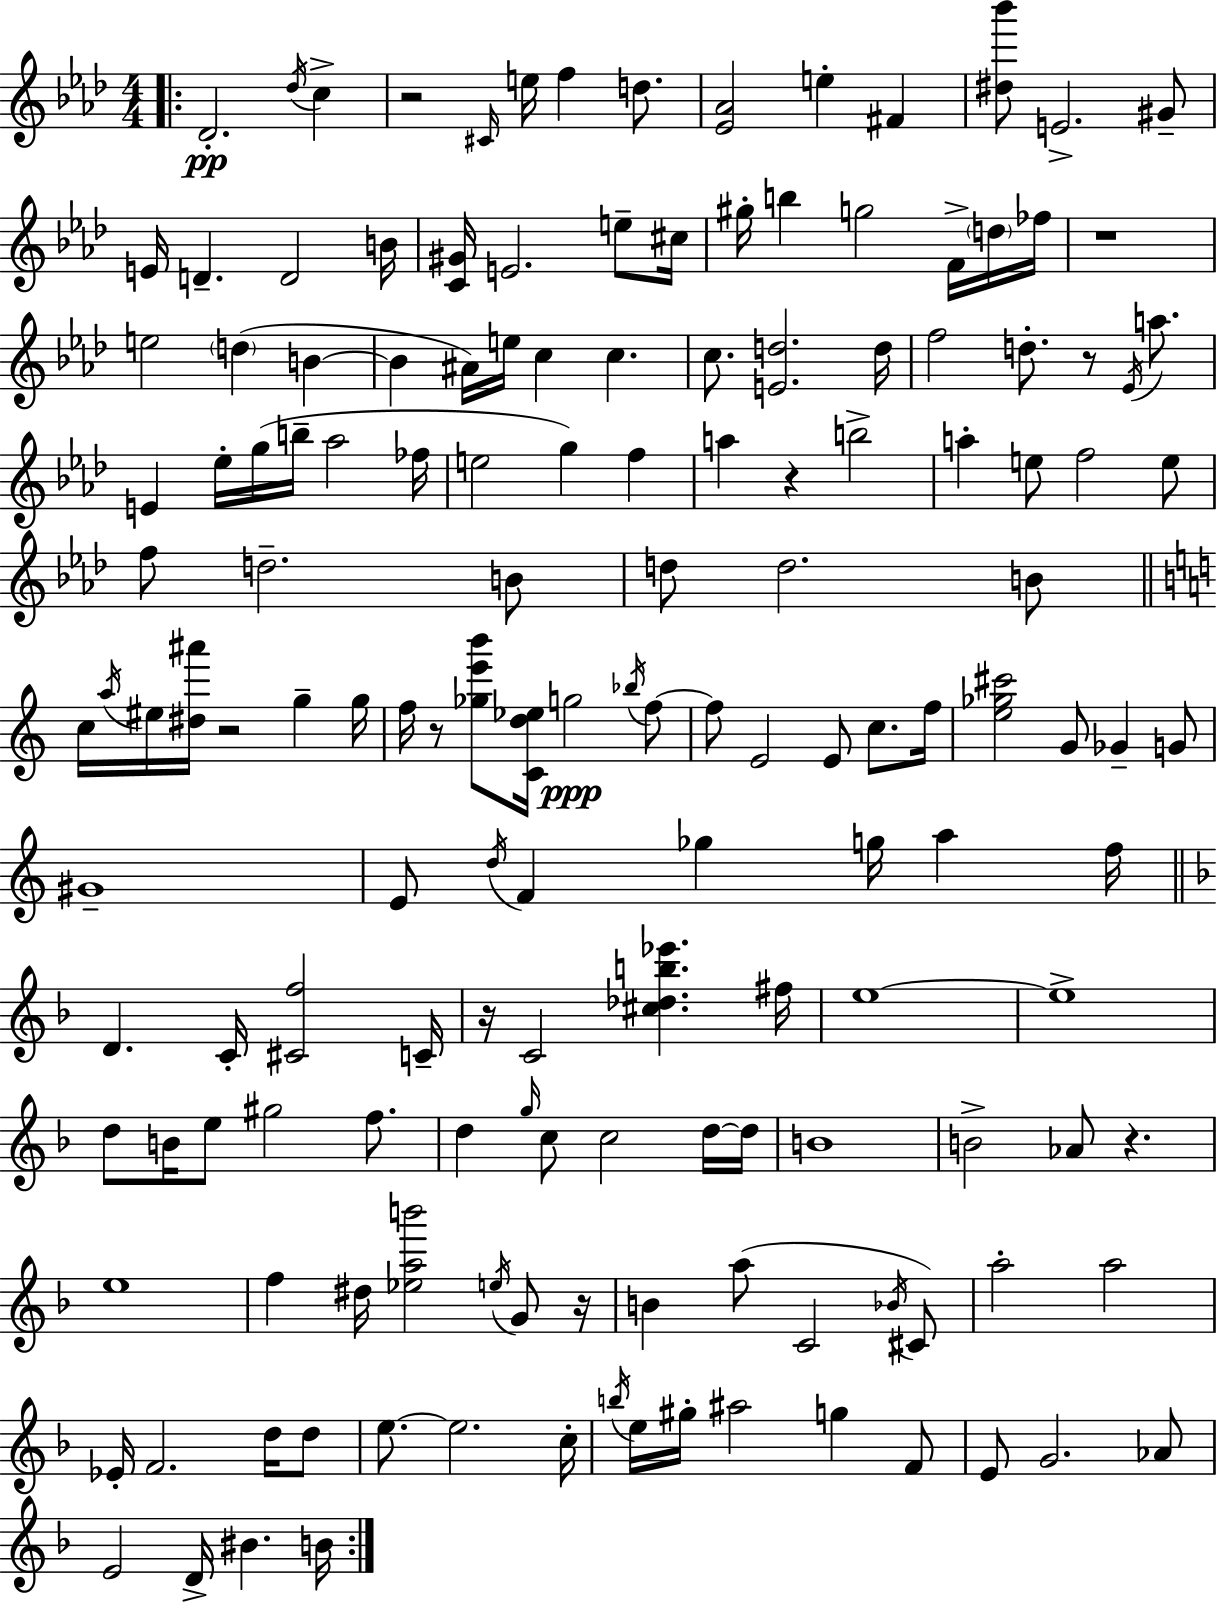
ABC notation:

X:1
T:
M:4/4
L:1/8
K:Fm
|: !pp!.D6 {/d/2} !accent!c2 | z4 {^C/2} =e/2 f2 =d3/2 | [EA]4 .=e2 ^F2 | [^db'] !accent!=E6 !tenuto!^G |
=E/2 !tenuto!=D3 =D4 =B/2 | [C^G]/2 =E6 !tenuto!=e ^c/2 | .^g/2 =b2 =g4 !accent!F/2 =d/2 _f/2 | z8 |
=e4 (=d2 =B2- | =B2 ^A/2) =e/2 c2 c3 | c3/2 [=E=d]6 =d/2 | f4 .=d3/2 z {/E/2} =a3/2 |
=E2 ._e/2 (g/2 !tenuto!=b/2 a4 _f/2 | =e4 g2) f2 | =a2 z2 !accent!=b4 | .=a2 =e f4 =e |
f !tenuto!=d6 =B | =d =d6 =B ||
K:C
c/2 {/a/2} ^e/2 [^d^a']/2 z4 !tenuto!g2 g/2 | f/2 z [_ge'b'] [Cd_e]/2 !ppp!=g4 {/_b/2} f- | f E4 E c3/2 f/2 | [e_g^c']4 =G !tenuto!_G2 =G |
!tenuto!^G8 | E {/d/2} F2 _g2 =g/2 a2 f/2 ||
K:F
D3 .C/2 [^Cf]4 !tenuto!=C/2 | z/2 C4 [^c_d=b_e']3 ^f/2 | e8- | !accent!e8 |
d =B/2 e ^g4 f3/2 | d2 {g/2} c c4 d/2- d/2 | =B8 | !accent!=B4 _A z3 |
e8 | f2 ^d/2 [_ea=b']4 {/=e/2} G z/2 | =B2 (a C4 {/_B/2} ^C) | .a4 a4 |
._E/2 F6 d/2 d | e3/2- e6 .c/2 | {/=b/2} e/2 .^g/2 ^a4 =g2 F | E G6 _A |
E4 !accent!D/2 ^B3 =B/2 :|